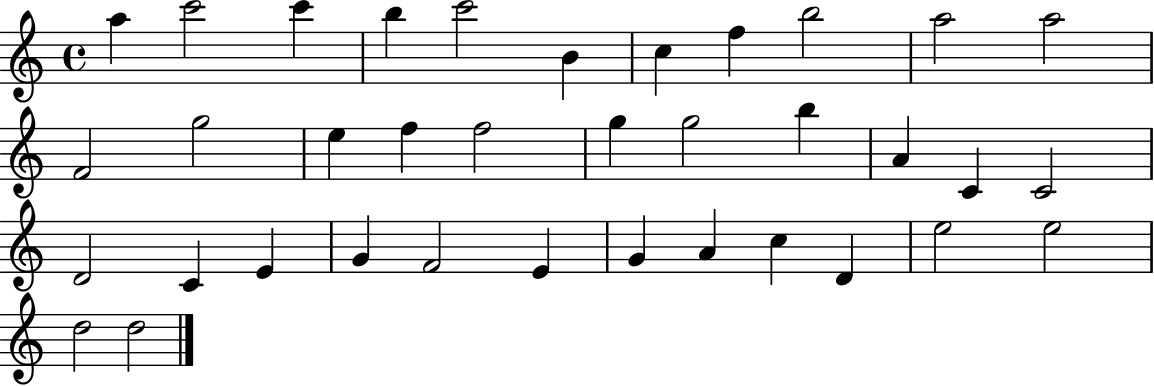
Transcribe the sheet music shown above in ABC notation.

X:1
T:
M:C
L:1/8
K:C
a2 c'4 c'2 | b2 c'4 B2 | c2 f2 b4 | a4 a4 |
F4 g4 | e2 f2 f4 | g2 g4 b2 | A2 C2 C4 |
D4 C2 E2 | G2 F4 E2 | G2 A2 c2 D2 | e4 e4 |
d4 d4 |]